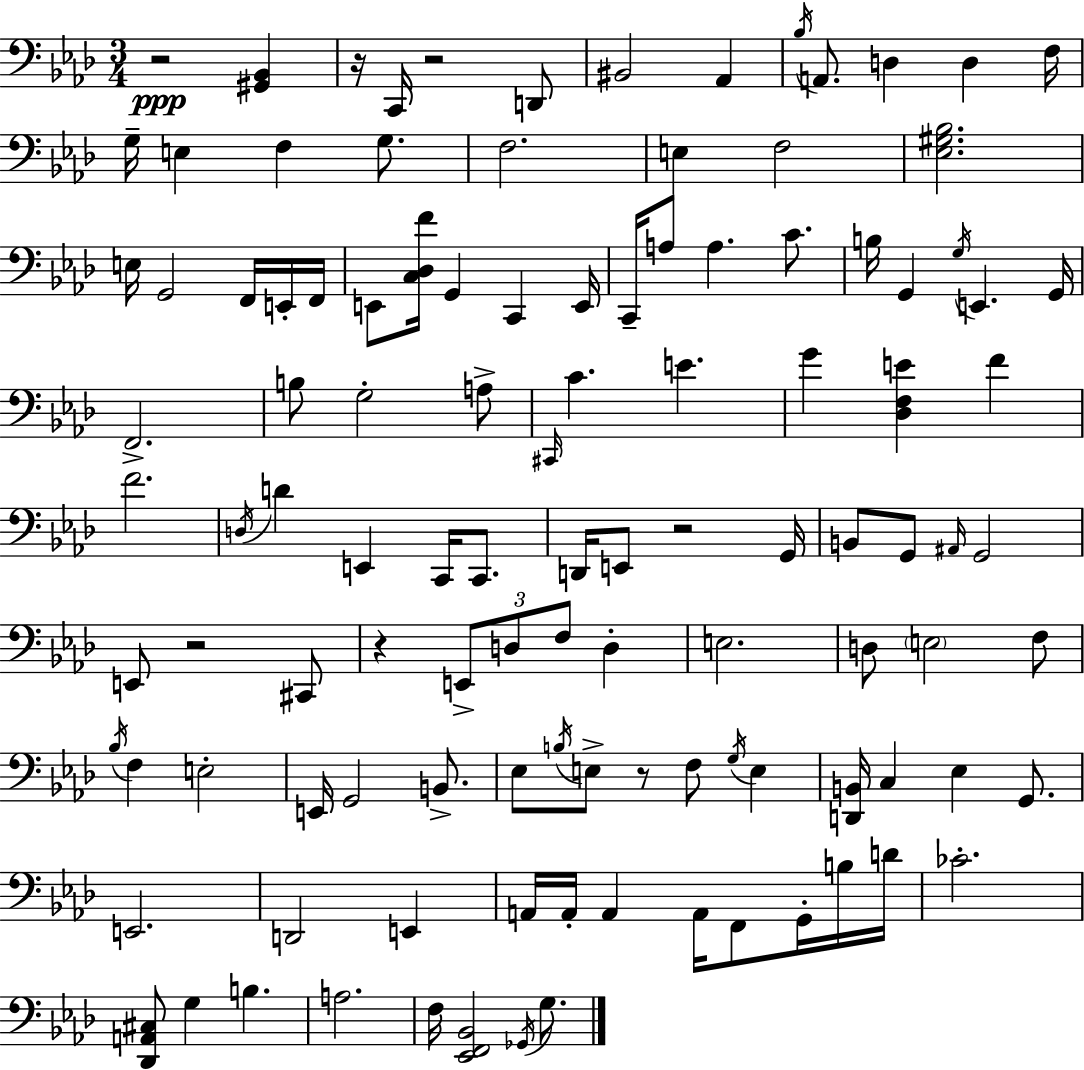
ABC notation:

X:1
T:
M:3/4
L:1/8
K:Ab clef=bass
!ppp!z4 [^G,,B,,]2 | z/2 C,,/2 z4 =D,, | ^B,,4 A,,2 | {/B,/2} =A,,3/2 =D,2 =D,2 F,/2 |
!tenuto!G,/2 =E,2 F,2 G,3/2 | F,6 | =E,2 F,4 | [E,^G,B,]6 |
=E,/2 G,,4 F,,/2 .=E,,/2 F,,/2 | =E,, [C,D,F]/2 G,,2 C,,2 =E,,/2 | !tenuto!C,,/2 =A, =A,3 C3/2 | =B,/2 G,,2 {/G,/2} =E,,3 G,,/2 |
!accent!F,,6 | =B, .G,4 !accent!=A, | {^C,,/2} =C3 =E3 | G2 [D,F,=E]2 F2 |
F6 | {/=D,/2} =D2 =E,,2 C,,/2 C,,3/2 | =D,,/2 =E,, z4 G,,/2 | =B,, G,, {^A,,/2} G,,4 |
=E,, z4 ^C,, | z2 (3!accent!=E,, =D, F, .=D,2 | =E,6 | =D, =E,4 F, |
{/B,/2} F,2 .=E,4 | =E,,/2 G,,4 !accent!=B,,3/2 | E, {/=B,/2} !accent!=E, z F, {/G,/2} =E,2 | [=D,,=B,,]/2 C,2 E,2 G,,3/2 |
=E,,6 | =D,,4 =E,,2 | =A,,/2 .=A,,/2 =A,,2 =A,,/2 F,, .G,,/2 =B,/2 =D/2 | ._C6 |
[D,,=A,,^C,] G,2 =B,3 | =A,6 | F,/2 [E,,F,,B,,]4 {/_G,,/2} =G,3/2 |]